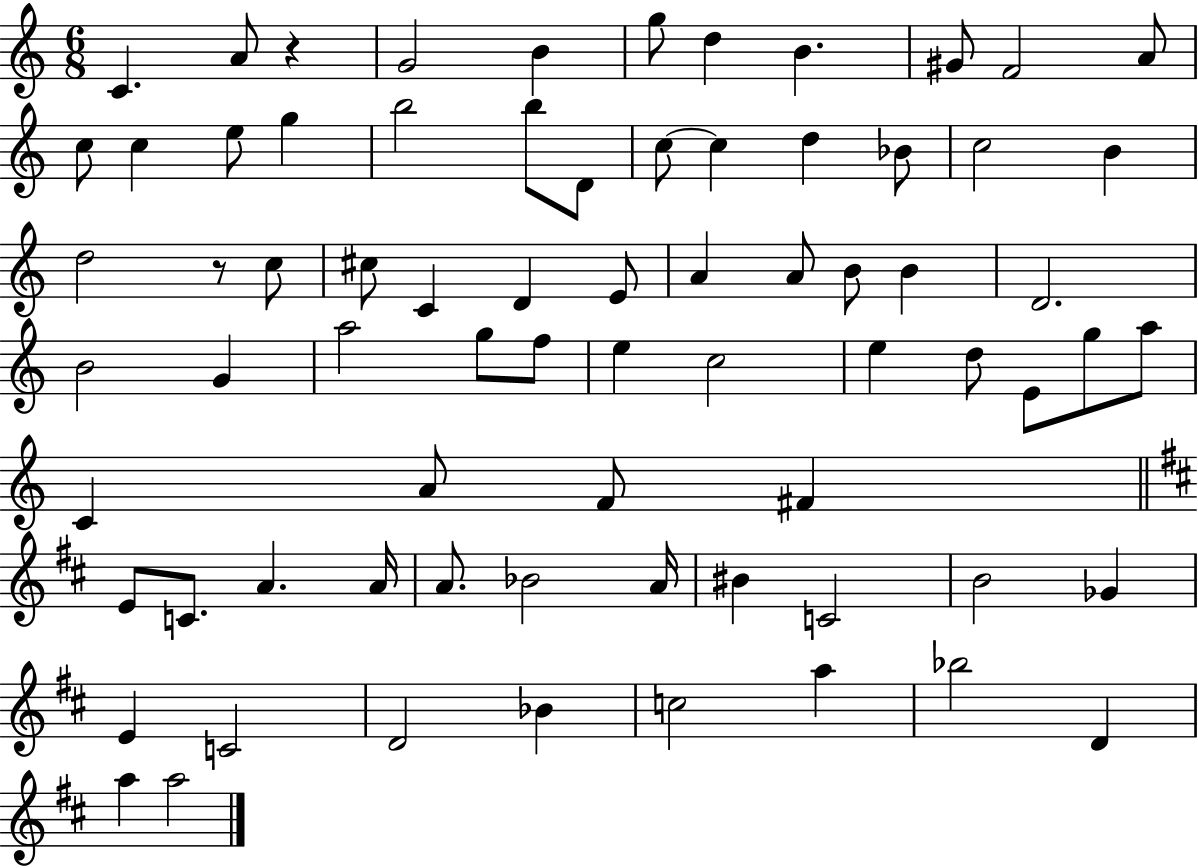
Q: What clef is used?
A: treble